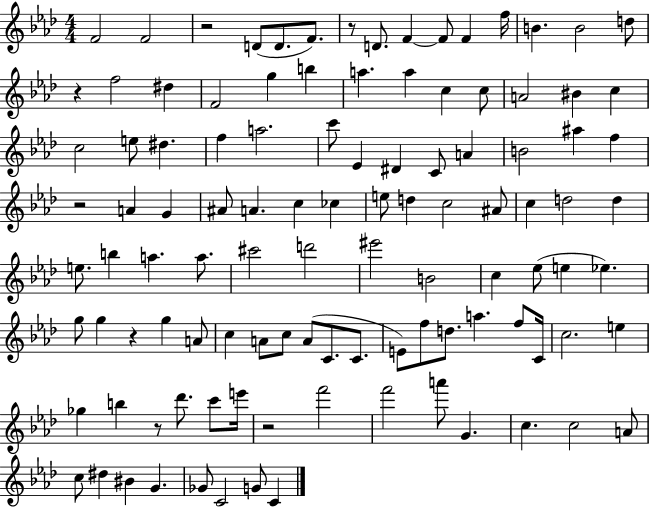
F4/h F4/h R/h D4/e D4/e. F4/e. R/e D4/e. F4/q F4/e F4/q F5/s B4/q. B4/h D5/e R/q F5/h D#5/q F4/h G5/q B5/q A5/q. A5/q C5/q C5/e A4/h B#4/q C5/q C5/h E5/e D#5/q. F5/q A5/h. C6/e Eb4/q D#4/q C4/e A4/q B4/h A#5/q F5/q R/h A4/q G4/q A#4/e A4/q. C5/q Cb5/q E5/e D5/q C5/h A#4/e C5/q D5/h D5/q E5/e. B5/q A5/q. A5/e. C#6/h D6/h E#6/h B4/h C5/q Eb5/e E5/q Eb5/q. G5/e G5/q R/q G5/q A4/e C5/q A4/e C5/e A4/e C4/e. C4/e. E4/e F5/e D5/e. A5/q. F5/e C4/s C5/h. E5/q Gb5/q B5/q R/e Db6/e. C6/e E6/s R/h F6/h F6/h A6/e G4/q. C5/q. C5/h A4/e C5/e D#5/q B#4/q G4/q. Gb4/e C4/h G4/e C4/q